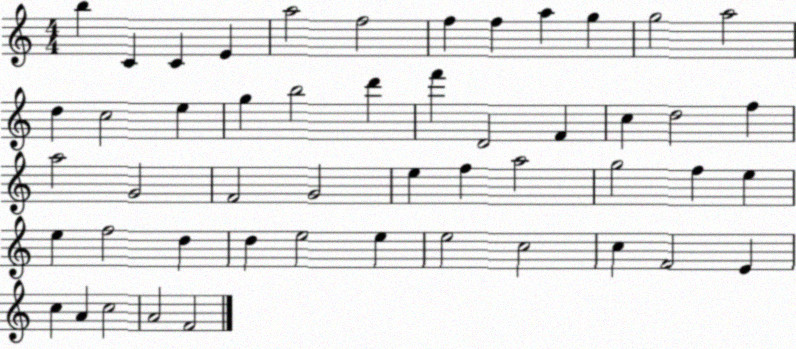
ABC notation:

X:1
T:
M:4/4
L:1/8
K:C
b2 C2 C2 E2 | a4 f4 | f2 f2 a2 g2 | g4 a4 |
d2 c4 e2 | g2 b4 d'2 | f'2 D4 F2 | c2 d4 f2 |
a4 G4 | F4 G4 | e2 f2 a4 | g4 f2 e2 |
e2 f4 d2 | d2 e4 e2 | e4 c4 | c2 F4 E2 |
c2 A2 c4 | A4 F4 |]